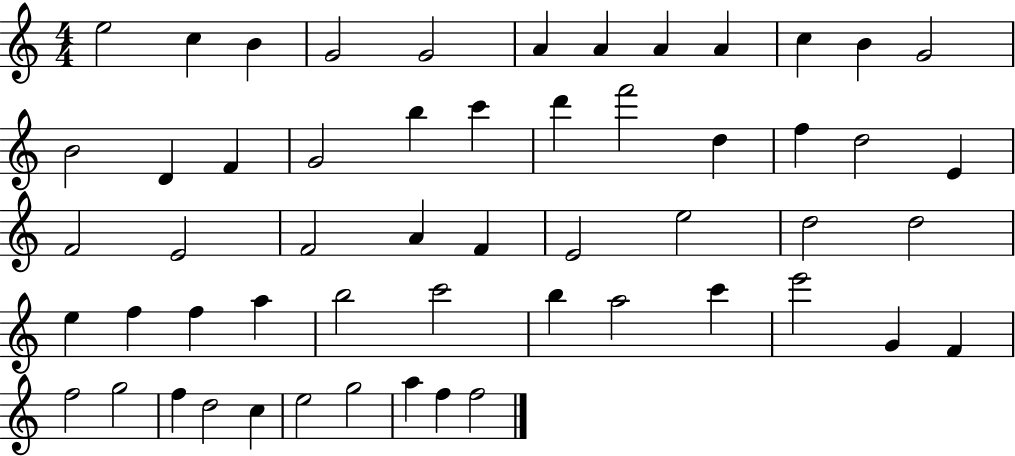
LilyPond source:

{
  \clef treble
  \numericTimeSignature
  \time 4/4
  \key c \major
  e''2 c''4 b'4 | g'2 g'2 | a'4 a'4 a'4 a'4 | c''4 b'4 g'2 | \break b'2 d'4 f'4 | g'2 b''4 c'''4 | d'''4 f'''2 d''4 | f''4 d''2 e'4 | \break f'2 e'2 | f'2 a'4 f'4 | e'2 e''2 | d''2 d''2 | \break e''4 f''4 f''4 a''4 | b''2 c'''2 | b''4 a''2 c'''4 | e'''2 g'4 f'4 | \break f''2 g''2 | f''4 d''2 c''4 | e''2 g''2 | a''4 f''4 f''2 | \break \bar "|."
}